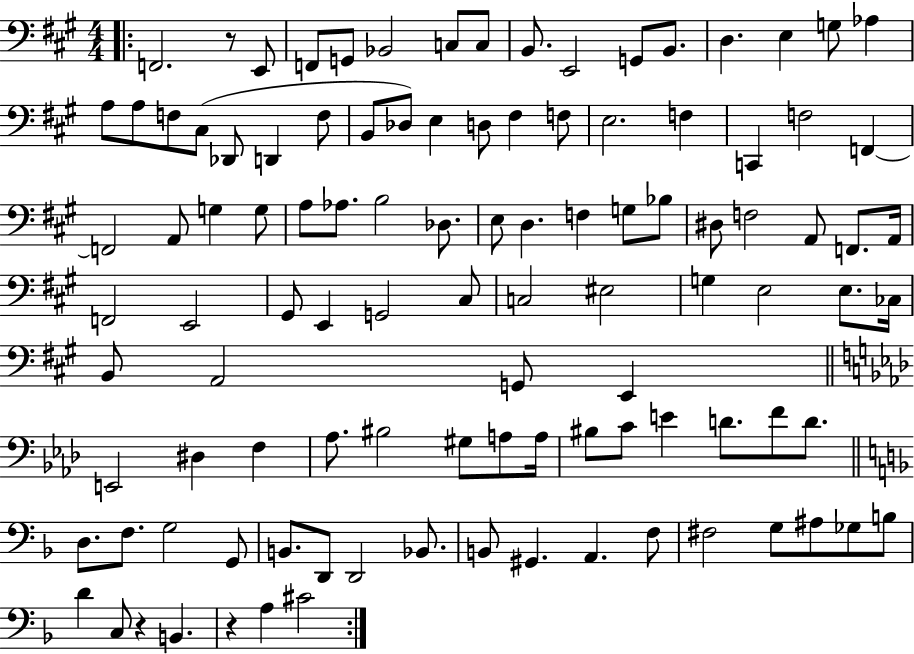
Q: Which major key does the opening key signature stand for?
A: A major